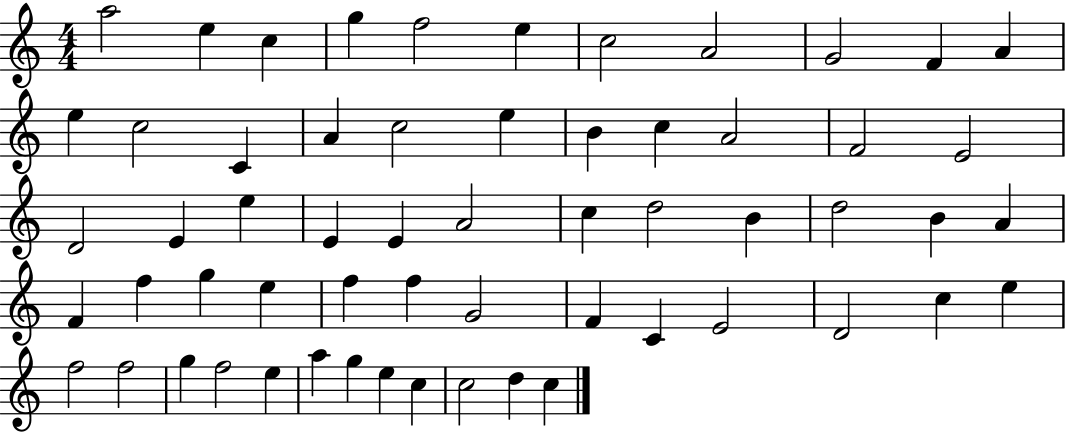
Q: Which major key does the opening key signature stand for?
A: C major